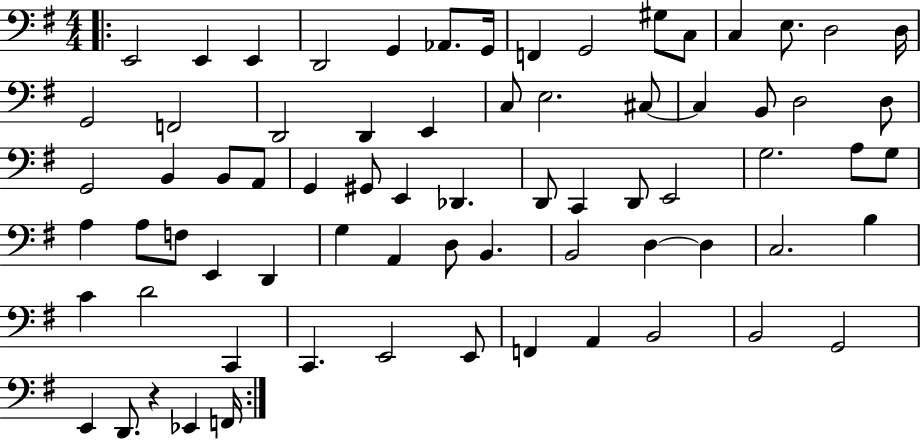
E2/h E2/q E2/q D2/h G2/q Ab2/e. G2/s F2/q G2/h G#3/e C3/e C3/q E3/e. D3/h D3/s G2/h F2/h D2/h D2/q E2/q C3/e E3/h. C#3/e C#3/q B2/e D3/h D3/e G2/h B2/q B2/e A2/e G2/q G#2/e E2/q Db2/q. D2/e C2/q D2/e E2/h G3/h. A3/e G3/e A3/q A3/e F3/e E2/q D2/q G3/q A2/q D3/e B2/q. B2/h D3/q D3/q C3/h. B3/q C4/q D4/h C2/q C2/q. E2/h E2/e F2/q A2/q B2/h B2/h G2/h E2/q D2/e. R/q Eb2/q F2/s